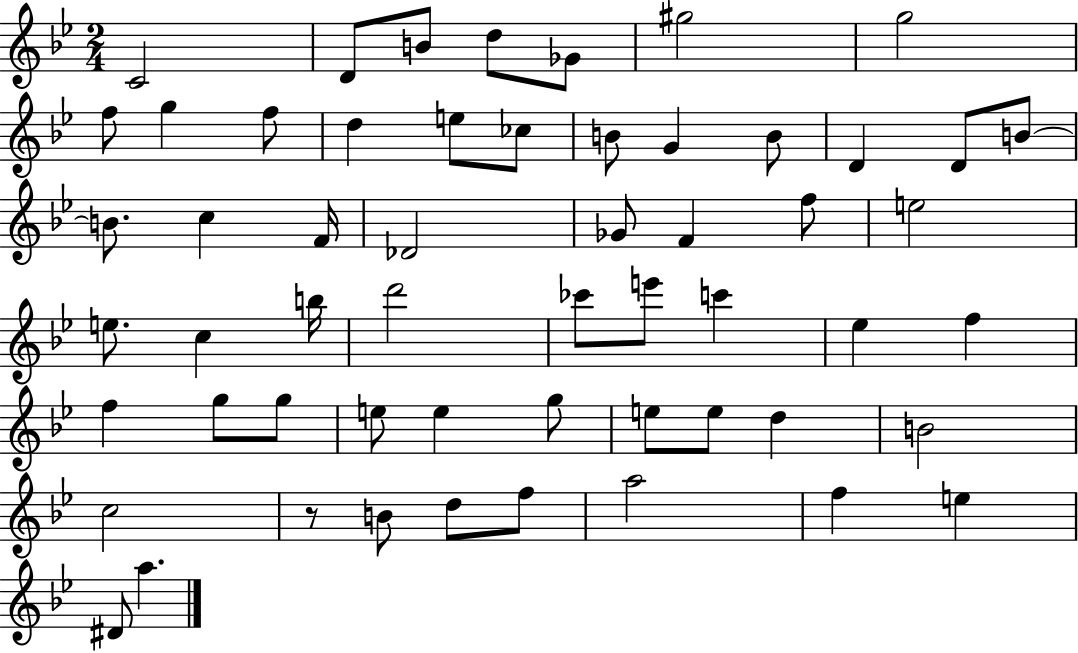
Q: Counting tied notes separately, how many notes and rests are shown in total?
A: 56